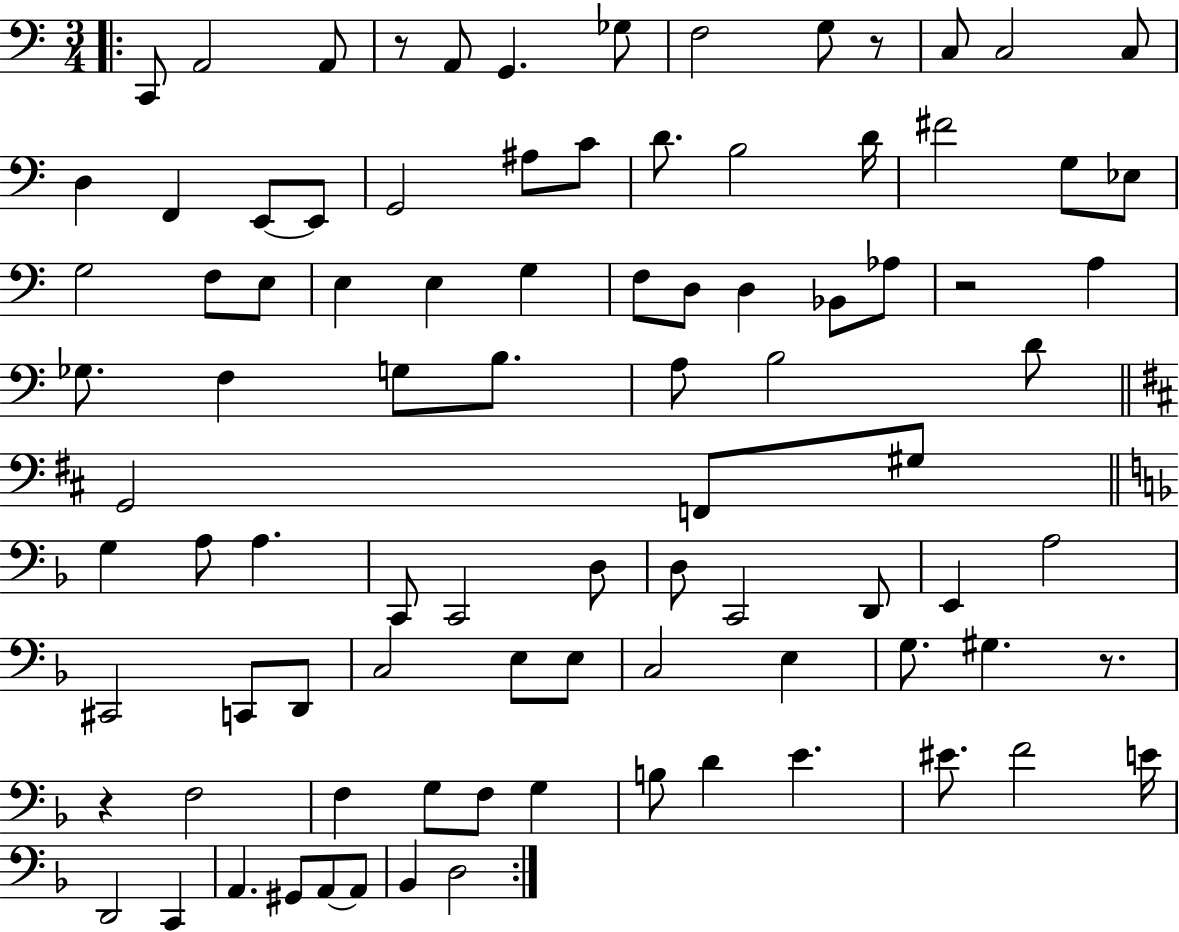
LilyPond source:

{
  \clef bass
  \numericTimeSignature
  \time 3/4
  \key c \major
  \repeat volta 2 { \bar ".|:" c,8 a,2 a,8 | r8 a,8 g,4. ges8 | f2 g8 r8 | c8 c2 c8 | \break d4 f,4 e,8~ e,8 | g,2 ais8 c'8 | d'8. b2 d'16 | fis'2 g8 ees8 | \break g2 f8 e8 | e4 e4 g4 | f8 d8 d4 bes,8 aes8 | r2 a4 | \break ges8. f4 g8 b8. | a8 b2 d'8 | \bar "||" \break \key d \major g,2 f,8 gis8 | \bar "||" \break \key f \major g4 a8 a4. | c,8 c,2 d8 | d8 c,2 d,8 | e,4 a2 | \break cis,2 c,8 d,8 | c2 e8 e8 | c2 e4 | g8. gis4. r8. | \break r4 f2 | f4 g8 f8 g4 | b8 d'4 e'4. | eis'8. f'2 e'16 | \break d,2 c,4 | a,4. gis,8 a,8~ a,8 | bes,4 d2 | }
}